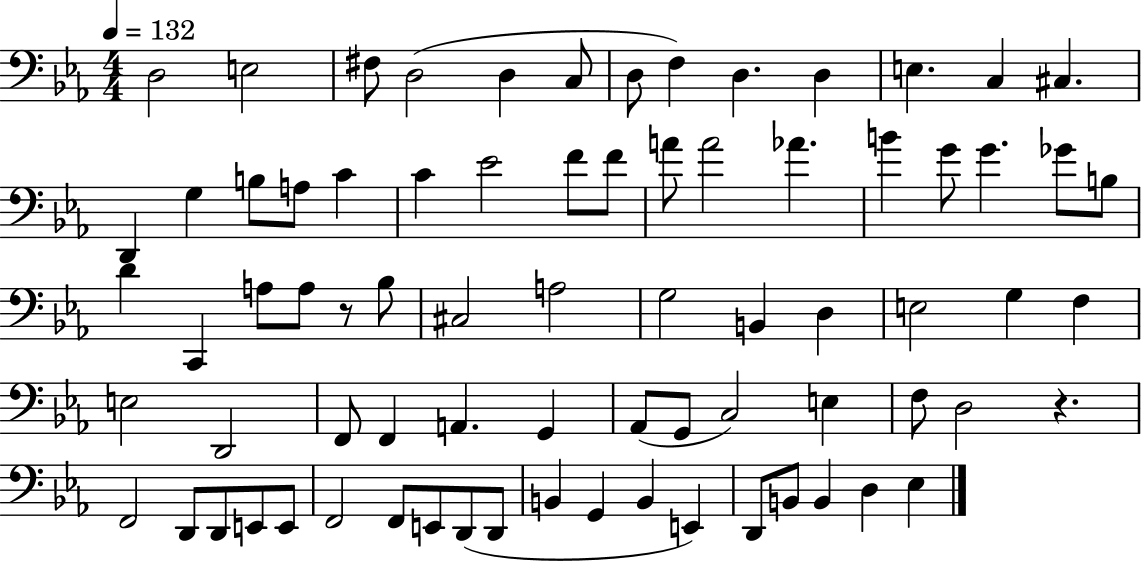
D3/h E3/h F#3/e D3/h D3/q C3/e D3/e F3/q D3/q. D3/q E3/q. C3/q C#3/q. D2/q G3/q B3/e A3/e C4/q C4/q Eb4/h F4/e F4/e A4/e A4/h Ab4/q. B4/q G4/e G4/q. Gb4/e B3/e D4/q C2/q A3/e A3/e R/e Bb3/e C#3/h A3/h G3/h B2/q D3/q E3/h G3/q F3/q E3/h D2/h F2/e F2/q A2/q. G2/q Ab2/e G2/e C3/h E3/q F3/e D3/h R/q. F2/h D2/e D2/e E2/e E2/e F2/h F2/e E2/e D2/e D2/e B2/q G2/q B2/q E2/q D2/e B2/e B2/q D3/q Eb3/q